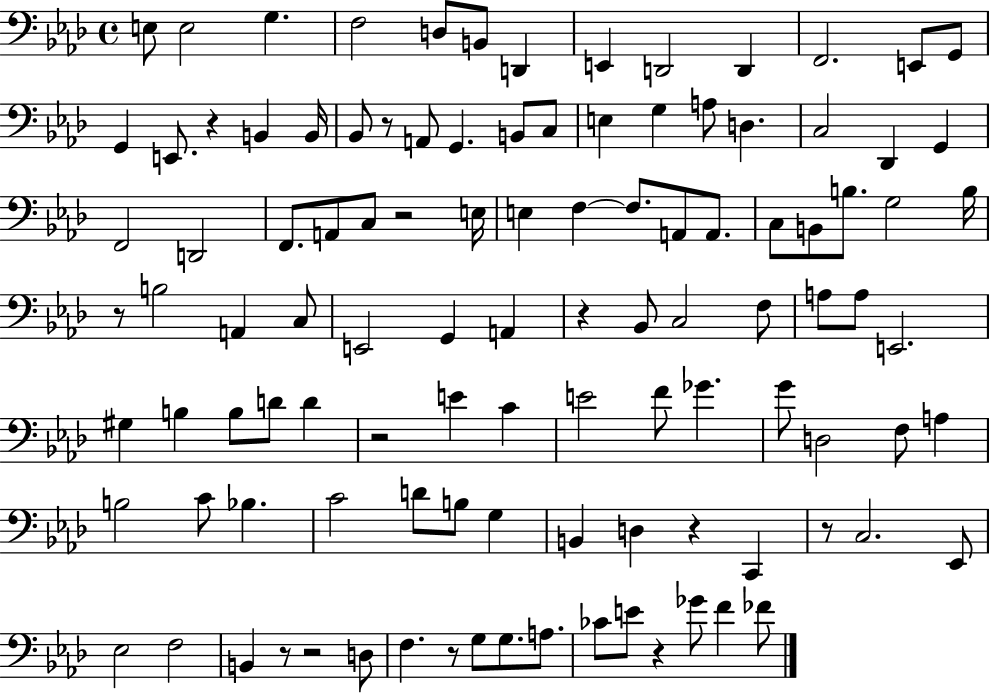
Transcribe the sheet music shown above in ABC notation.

X:1
T:
M:C
L:1/8
K:Ab clef=bass
=E, =E,4 G,3 | F,4 =D, =B,, =D,,2 | =E,,2 =D,,4 =D,,2 | F,,6 =E,, G,, |
G,,2 =E,,3/2 z2 =B,,2 =B,,/2 | B,, z =A,, G,,3 =B,, C, | =E,2 G,2 =A, =D,3 | C,4 D,,2 G,,2 |
F,,4 =D,,4 | F,,3/2 =A,, C, z4 =E,/2 | =E,2 F,2- F,3/2 =A,, =A,,3/2 | C, =B,, =B,3/2 G,4 =B,/2 |
z =B,4 =A,,2 C, | =E,,4 G,,2 =A,,2 | z2 B,, C,4 F, | =A, =A, =E,,6 |
^G,2 =B,2 =B, =D =D2 | z4 =E2 C2 | =E4 F _G3 | G =D,4 F, =A,2 |
=B,4 C _B,3 | C4 =D =B, G,2 | =B,,2 =D,2 z2 C,,2 | z C,6 E,, |
E,4 F,4 | =B,,2 z z4 =D, | F,3 z G, G,3/2 =A,3/2 | _C =E z2 _G F2 _F |]